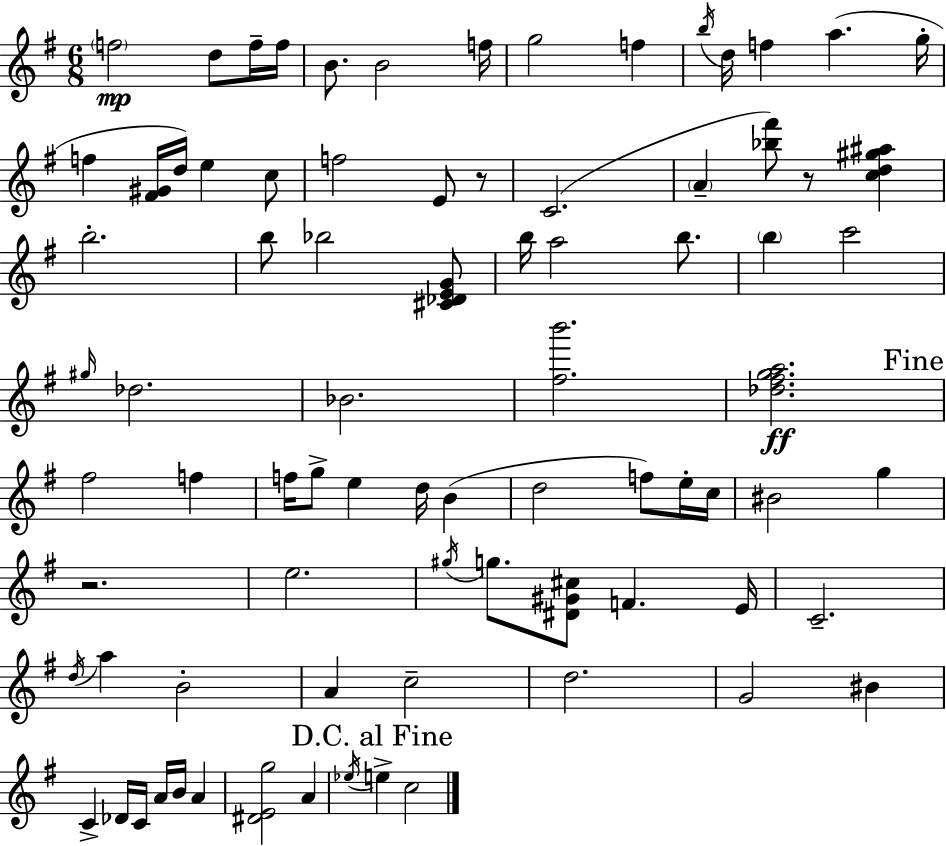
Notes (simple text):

F5/h D5/e F5/s F5/s B4/e. B4/h F5/s G5/h F5/q {B5/s} D5/s F5/q A5/q. G5/s F5/q [F#4,G#4]/s D5/s E5/q C5/e F5/h E4/e R/e C4/h. A4/q [Bb5,F#6]/e R/e [C5,D5,G#5,A#5]/q B5/h. B5/e Bb5/h [C#4,Db4,E4,G4]/e B5/s A5/h B5/e. B5/q C6/h {G#5/s} Db5/h. Bb4/h. [F#5,B6]/h. [Db5,F#5,G5,A5]/h. F#5/h F5/q F5/s G5/e E5/q D5/s B4/q D5/h F5/e E5/s C5/s B#4/h G5/q R/h. E5/h. {G#5/s} G5/e. [D#4,G#4,C#5]/e F4/q. E4/s C4/h. {D5/s} A5/q B4/h A4/q C5/h D5/h. G4/h B#4/q C4/q Db4/s C4/s A4/s B4/s A4/q [D#4,E4,G5]/h A4/q {Eb5/s} E5/q C5/h